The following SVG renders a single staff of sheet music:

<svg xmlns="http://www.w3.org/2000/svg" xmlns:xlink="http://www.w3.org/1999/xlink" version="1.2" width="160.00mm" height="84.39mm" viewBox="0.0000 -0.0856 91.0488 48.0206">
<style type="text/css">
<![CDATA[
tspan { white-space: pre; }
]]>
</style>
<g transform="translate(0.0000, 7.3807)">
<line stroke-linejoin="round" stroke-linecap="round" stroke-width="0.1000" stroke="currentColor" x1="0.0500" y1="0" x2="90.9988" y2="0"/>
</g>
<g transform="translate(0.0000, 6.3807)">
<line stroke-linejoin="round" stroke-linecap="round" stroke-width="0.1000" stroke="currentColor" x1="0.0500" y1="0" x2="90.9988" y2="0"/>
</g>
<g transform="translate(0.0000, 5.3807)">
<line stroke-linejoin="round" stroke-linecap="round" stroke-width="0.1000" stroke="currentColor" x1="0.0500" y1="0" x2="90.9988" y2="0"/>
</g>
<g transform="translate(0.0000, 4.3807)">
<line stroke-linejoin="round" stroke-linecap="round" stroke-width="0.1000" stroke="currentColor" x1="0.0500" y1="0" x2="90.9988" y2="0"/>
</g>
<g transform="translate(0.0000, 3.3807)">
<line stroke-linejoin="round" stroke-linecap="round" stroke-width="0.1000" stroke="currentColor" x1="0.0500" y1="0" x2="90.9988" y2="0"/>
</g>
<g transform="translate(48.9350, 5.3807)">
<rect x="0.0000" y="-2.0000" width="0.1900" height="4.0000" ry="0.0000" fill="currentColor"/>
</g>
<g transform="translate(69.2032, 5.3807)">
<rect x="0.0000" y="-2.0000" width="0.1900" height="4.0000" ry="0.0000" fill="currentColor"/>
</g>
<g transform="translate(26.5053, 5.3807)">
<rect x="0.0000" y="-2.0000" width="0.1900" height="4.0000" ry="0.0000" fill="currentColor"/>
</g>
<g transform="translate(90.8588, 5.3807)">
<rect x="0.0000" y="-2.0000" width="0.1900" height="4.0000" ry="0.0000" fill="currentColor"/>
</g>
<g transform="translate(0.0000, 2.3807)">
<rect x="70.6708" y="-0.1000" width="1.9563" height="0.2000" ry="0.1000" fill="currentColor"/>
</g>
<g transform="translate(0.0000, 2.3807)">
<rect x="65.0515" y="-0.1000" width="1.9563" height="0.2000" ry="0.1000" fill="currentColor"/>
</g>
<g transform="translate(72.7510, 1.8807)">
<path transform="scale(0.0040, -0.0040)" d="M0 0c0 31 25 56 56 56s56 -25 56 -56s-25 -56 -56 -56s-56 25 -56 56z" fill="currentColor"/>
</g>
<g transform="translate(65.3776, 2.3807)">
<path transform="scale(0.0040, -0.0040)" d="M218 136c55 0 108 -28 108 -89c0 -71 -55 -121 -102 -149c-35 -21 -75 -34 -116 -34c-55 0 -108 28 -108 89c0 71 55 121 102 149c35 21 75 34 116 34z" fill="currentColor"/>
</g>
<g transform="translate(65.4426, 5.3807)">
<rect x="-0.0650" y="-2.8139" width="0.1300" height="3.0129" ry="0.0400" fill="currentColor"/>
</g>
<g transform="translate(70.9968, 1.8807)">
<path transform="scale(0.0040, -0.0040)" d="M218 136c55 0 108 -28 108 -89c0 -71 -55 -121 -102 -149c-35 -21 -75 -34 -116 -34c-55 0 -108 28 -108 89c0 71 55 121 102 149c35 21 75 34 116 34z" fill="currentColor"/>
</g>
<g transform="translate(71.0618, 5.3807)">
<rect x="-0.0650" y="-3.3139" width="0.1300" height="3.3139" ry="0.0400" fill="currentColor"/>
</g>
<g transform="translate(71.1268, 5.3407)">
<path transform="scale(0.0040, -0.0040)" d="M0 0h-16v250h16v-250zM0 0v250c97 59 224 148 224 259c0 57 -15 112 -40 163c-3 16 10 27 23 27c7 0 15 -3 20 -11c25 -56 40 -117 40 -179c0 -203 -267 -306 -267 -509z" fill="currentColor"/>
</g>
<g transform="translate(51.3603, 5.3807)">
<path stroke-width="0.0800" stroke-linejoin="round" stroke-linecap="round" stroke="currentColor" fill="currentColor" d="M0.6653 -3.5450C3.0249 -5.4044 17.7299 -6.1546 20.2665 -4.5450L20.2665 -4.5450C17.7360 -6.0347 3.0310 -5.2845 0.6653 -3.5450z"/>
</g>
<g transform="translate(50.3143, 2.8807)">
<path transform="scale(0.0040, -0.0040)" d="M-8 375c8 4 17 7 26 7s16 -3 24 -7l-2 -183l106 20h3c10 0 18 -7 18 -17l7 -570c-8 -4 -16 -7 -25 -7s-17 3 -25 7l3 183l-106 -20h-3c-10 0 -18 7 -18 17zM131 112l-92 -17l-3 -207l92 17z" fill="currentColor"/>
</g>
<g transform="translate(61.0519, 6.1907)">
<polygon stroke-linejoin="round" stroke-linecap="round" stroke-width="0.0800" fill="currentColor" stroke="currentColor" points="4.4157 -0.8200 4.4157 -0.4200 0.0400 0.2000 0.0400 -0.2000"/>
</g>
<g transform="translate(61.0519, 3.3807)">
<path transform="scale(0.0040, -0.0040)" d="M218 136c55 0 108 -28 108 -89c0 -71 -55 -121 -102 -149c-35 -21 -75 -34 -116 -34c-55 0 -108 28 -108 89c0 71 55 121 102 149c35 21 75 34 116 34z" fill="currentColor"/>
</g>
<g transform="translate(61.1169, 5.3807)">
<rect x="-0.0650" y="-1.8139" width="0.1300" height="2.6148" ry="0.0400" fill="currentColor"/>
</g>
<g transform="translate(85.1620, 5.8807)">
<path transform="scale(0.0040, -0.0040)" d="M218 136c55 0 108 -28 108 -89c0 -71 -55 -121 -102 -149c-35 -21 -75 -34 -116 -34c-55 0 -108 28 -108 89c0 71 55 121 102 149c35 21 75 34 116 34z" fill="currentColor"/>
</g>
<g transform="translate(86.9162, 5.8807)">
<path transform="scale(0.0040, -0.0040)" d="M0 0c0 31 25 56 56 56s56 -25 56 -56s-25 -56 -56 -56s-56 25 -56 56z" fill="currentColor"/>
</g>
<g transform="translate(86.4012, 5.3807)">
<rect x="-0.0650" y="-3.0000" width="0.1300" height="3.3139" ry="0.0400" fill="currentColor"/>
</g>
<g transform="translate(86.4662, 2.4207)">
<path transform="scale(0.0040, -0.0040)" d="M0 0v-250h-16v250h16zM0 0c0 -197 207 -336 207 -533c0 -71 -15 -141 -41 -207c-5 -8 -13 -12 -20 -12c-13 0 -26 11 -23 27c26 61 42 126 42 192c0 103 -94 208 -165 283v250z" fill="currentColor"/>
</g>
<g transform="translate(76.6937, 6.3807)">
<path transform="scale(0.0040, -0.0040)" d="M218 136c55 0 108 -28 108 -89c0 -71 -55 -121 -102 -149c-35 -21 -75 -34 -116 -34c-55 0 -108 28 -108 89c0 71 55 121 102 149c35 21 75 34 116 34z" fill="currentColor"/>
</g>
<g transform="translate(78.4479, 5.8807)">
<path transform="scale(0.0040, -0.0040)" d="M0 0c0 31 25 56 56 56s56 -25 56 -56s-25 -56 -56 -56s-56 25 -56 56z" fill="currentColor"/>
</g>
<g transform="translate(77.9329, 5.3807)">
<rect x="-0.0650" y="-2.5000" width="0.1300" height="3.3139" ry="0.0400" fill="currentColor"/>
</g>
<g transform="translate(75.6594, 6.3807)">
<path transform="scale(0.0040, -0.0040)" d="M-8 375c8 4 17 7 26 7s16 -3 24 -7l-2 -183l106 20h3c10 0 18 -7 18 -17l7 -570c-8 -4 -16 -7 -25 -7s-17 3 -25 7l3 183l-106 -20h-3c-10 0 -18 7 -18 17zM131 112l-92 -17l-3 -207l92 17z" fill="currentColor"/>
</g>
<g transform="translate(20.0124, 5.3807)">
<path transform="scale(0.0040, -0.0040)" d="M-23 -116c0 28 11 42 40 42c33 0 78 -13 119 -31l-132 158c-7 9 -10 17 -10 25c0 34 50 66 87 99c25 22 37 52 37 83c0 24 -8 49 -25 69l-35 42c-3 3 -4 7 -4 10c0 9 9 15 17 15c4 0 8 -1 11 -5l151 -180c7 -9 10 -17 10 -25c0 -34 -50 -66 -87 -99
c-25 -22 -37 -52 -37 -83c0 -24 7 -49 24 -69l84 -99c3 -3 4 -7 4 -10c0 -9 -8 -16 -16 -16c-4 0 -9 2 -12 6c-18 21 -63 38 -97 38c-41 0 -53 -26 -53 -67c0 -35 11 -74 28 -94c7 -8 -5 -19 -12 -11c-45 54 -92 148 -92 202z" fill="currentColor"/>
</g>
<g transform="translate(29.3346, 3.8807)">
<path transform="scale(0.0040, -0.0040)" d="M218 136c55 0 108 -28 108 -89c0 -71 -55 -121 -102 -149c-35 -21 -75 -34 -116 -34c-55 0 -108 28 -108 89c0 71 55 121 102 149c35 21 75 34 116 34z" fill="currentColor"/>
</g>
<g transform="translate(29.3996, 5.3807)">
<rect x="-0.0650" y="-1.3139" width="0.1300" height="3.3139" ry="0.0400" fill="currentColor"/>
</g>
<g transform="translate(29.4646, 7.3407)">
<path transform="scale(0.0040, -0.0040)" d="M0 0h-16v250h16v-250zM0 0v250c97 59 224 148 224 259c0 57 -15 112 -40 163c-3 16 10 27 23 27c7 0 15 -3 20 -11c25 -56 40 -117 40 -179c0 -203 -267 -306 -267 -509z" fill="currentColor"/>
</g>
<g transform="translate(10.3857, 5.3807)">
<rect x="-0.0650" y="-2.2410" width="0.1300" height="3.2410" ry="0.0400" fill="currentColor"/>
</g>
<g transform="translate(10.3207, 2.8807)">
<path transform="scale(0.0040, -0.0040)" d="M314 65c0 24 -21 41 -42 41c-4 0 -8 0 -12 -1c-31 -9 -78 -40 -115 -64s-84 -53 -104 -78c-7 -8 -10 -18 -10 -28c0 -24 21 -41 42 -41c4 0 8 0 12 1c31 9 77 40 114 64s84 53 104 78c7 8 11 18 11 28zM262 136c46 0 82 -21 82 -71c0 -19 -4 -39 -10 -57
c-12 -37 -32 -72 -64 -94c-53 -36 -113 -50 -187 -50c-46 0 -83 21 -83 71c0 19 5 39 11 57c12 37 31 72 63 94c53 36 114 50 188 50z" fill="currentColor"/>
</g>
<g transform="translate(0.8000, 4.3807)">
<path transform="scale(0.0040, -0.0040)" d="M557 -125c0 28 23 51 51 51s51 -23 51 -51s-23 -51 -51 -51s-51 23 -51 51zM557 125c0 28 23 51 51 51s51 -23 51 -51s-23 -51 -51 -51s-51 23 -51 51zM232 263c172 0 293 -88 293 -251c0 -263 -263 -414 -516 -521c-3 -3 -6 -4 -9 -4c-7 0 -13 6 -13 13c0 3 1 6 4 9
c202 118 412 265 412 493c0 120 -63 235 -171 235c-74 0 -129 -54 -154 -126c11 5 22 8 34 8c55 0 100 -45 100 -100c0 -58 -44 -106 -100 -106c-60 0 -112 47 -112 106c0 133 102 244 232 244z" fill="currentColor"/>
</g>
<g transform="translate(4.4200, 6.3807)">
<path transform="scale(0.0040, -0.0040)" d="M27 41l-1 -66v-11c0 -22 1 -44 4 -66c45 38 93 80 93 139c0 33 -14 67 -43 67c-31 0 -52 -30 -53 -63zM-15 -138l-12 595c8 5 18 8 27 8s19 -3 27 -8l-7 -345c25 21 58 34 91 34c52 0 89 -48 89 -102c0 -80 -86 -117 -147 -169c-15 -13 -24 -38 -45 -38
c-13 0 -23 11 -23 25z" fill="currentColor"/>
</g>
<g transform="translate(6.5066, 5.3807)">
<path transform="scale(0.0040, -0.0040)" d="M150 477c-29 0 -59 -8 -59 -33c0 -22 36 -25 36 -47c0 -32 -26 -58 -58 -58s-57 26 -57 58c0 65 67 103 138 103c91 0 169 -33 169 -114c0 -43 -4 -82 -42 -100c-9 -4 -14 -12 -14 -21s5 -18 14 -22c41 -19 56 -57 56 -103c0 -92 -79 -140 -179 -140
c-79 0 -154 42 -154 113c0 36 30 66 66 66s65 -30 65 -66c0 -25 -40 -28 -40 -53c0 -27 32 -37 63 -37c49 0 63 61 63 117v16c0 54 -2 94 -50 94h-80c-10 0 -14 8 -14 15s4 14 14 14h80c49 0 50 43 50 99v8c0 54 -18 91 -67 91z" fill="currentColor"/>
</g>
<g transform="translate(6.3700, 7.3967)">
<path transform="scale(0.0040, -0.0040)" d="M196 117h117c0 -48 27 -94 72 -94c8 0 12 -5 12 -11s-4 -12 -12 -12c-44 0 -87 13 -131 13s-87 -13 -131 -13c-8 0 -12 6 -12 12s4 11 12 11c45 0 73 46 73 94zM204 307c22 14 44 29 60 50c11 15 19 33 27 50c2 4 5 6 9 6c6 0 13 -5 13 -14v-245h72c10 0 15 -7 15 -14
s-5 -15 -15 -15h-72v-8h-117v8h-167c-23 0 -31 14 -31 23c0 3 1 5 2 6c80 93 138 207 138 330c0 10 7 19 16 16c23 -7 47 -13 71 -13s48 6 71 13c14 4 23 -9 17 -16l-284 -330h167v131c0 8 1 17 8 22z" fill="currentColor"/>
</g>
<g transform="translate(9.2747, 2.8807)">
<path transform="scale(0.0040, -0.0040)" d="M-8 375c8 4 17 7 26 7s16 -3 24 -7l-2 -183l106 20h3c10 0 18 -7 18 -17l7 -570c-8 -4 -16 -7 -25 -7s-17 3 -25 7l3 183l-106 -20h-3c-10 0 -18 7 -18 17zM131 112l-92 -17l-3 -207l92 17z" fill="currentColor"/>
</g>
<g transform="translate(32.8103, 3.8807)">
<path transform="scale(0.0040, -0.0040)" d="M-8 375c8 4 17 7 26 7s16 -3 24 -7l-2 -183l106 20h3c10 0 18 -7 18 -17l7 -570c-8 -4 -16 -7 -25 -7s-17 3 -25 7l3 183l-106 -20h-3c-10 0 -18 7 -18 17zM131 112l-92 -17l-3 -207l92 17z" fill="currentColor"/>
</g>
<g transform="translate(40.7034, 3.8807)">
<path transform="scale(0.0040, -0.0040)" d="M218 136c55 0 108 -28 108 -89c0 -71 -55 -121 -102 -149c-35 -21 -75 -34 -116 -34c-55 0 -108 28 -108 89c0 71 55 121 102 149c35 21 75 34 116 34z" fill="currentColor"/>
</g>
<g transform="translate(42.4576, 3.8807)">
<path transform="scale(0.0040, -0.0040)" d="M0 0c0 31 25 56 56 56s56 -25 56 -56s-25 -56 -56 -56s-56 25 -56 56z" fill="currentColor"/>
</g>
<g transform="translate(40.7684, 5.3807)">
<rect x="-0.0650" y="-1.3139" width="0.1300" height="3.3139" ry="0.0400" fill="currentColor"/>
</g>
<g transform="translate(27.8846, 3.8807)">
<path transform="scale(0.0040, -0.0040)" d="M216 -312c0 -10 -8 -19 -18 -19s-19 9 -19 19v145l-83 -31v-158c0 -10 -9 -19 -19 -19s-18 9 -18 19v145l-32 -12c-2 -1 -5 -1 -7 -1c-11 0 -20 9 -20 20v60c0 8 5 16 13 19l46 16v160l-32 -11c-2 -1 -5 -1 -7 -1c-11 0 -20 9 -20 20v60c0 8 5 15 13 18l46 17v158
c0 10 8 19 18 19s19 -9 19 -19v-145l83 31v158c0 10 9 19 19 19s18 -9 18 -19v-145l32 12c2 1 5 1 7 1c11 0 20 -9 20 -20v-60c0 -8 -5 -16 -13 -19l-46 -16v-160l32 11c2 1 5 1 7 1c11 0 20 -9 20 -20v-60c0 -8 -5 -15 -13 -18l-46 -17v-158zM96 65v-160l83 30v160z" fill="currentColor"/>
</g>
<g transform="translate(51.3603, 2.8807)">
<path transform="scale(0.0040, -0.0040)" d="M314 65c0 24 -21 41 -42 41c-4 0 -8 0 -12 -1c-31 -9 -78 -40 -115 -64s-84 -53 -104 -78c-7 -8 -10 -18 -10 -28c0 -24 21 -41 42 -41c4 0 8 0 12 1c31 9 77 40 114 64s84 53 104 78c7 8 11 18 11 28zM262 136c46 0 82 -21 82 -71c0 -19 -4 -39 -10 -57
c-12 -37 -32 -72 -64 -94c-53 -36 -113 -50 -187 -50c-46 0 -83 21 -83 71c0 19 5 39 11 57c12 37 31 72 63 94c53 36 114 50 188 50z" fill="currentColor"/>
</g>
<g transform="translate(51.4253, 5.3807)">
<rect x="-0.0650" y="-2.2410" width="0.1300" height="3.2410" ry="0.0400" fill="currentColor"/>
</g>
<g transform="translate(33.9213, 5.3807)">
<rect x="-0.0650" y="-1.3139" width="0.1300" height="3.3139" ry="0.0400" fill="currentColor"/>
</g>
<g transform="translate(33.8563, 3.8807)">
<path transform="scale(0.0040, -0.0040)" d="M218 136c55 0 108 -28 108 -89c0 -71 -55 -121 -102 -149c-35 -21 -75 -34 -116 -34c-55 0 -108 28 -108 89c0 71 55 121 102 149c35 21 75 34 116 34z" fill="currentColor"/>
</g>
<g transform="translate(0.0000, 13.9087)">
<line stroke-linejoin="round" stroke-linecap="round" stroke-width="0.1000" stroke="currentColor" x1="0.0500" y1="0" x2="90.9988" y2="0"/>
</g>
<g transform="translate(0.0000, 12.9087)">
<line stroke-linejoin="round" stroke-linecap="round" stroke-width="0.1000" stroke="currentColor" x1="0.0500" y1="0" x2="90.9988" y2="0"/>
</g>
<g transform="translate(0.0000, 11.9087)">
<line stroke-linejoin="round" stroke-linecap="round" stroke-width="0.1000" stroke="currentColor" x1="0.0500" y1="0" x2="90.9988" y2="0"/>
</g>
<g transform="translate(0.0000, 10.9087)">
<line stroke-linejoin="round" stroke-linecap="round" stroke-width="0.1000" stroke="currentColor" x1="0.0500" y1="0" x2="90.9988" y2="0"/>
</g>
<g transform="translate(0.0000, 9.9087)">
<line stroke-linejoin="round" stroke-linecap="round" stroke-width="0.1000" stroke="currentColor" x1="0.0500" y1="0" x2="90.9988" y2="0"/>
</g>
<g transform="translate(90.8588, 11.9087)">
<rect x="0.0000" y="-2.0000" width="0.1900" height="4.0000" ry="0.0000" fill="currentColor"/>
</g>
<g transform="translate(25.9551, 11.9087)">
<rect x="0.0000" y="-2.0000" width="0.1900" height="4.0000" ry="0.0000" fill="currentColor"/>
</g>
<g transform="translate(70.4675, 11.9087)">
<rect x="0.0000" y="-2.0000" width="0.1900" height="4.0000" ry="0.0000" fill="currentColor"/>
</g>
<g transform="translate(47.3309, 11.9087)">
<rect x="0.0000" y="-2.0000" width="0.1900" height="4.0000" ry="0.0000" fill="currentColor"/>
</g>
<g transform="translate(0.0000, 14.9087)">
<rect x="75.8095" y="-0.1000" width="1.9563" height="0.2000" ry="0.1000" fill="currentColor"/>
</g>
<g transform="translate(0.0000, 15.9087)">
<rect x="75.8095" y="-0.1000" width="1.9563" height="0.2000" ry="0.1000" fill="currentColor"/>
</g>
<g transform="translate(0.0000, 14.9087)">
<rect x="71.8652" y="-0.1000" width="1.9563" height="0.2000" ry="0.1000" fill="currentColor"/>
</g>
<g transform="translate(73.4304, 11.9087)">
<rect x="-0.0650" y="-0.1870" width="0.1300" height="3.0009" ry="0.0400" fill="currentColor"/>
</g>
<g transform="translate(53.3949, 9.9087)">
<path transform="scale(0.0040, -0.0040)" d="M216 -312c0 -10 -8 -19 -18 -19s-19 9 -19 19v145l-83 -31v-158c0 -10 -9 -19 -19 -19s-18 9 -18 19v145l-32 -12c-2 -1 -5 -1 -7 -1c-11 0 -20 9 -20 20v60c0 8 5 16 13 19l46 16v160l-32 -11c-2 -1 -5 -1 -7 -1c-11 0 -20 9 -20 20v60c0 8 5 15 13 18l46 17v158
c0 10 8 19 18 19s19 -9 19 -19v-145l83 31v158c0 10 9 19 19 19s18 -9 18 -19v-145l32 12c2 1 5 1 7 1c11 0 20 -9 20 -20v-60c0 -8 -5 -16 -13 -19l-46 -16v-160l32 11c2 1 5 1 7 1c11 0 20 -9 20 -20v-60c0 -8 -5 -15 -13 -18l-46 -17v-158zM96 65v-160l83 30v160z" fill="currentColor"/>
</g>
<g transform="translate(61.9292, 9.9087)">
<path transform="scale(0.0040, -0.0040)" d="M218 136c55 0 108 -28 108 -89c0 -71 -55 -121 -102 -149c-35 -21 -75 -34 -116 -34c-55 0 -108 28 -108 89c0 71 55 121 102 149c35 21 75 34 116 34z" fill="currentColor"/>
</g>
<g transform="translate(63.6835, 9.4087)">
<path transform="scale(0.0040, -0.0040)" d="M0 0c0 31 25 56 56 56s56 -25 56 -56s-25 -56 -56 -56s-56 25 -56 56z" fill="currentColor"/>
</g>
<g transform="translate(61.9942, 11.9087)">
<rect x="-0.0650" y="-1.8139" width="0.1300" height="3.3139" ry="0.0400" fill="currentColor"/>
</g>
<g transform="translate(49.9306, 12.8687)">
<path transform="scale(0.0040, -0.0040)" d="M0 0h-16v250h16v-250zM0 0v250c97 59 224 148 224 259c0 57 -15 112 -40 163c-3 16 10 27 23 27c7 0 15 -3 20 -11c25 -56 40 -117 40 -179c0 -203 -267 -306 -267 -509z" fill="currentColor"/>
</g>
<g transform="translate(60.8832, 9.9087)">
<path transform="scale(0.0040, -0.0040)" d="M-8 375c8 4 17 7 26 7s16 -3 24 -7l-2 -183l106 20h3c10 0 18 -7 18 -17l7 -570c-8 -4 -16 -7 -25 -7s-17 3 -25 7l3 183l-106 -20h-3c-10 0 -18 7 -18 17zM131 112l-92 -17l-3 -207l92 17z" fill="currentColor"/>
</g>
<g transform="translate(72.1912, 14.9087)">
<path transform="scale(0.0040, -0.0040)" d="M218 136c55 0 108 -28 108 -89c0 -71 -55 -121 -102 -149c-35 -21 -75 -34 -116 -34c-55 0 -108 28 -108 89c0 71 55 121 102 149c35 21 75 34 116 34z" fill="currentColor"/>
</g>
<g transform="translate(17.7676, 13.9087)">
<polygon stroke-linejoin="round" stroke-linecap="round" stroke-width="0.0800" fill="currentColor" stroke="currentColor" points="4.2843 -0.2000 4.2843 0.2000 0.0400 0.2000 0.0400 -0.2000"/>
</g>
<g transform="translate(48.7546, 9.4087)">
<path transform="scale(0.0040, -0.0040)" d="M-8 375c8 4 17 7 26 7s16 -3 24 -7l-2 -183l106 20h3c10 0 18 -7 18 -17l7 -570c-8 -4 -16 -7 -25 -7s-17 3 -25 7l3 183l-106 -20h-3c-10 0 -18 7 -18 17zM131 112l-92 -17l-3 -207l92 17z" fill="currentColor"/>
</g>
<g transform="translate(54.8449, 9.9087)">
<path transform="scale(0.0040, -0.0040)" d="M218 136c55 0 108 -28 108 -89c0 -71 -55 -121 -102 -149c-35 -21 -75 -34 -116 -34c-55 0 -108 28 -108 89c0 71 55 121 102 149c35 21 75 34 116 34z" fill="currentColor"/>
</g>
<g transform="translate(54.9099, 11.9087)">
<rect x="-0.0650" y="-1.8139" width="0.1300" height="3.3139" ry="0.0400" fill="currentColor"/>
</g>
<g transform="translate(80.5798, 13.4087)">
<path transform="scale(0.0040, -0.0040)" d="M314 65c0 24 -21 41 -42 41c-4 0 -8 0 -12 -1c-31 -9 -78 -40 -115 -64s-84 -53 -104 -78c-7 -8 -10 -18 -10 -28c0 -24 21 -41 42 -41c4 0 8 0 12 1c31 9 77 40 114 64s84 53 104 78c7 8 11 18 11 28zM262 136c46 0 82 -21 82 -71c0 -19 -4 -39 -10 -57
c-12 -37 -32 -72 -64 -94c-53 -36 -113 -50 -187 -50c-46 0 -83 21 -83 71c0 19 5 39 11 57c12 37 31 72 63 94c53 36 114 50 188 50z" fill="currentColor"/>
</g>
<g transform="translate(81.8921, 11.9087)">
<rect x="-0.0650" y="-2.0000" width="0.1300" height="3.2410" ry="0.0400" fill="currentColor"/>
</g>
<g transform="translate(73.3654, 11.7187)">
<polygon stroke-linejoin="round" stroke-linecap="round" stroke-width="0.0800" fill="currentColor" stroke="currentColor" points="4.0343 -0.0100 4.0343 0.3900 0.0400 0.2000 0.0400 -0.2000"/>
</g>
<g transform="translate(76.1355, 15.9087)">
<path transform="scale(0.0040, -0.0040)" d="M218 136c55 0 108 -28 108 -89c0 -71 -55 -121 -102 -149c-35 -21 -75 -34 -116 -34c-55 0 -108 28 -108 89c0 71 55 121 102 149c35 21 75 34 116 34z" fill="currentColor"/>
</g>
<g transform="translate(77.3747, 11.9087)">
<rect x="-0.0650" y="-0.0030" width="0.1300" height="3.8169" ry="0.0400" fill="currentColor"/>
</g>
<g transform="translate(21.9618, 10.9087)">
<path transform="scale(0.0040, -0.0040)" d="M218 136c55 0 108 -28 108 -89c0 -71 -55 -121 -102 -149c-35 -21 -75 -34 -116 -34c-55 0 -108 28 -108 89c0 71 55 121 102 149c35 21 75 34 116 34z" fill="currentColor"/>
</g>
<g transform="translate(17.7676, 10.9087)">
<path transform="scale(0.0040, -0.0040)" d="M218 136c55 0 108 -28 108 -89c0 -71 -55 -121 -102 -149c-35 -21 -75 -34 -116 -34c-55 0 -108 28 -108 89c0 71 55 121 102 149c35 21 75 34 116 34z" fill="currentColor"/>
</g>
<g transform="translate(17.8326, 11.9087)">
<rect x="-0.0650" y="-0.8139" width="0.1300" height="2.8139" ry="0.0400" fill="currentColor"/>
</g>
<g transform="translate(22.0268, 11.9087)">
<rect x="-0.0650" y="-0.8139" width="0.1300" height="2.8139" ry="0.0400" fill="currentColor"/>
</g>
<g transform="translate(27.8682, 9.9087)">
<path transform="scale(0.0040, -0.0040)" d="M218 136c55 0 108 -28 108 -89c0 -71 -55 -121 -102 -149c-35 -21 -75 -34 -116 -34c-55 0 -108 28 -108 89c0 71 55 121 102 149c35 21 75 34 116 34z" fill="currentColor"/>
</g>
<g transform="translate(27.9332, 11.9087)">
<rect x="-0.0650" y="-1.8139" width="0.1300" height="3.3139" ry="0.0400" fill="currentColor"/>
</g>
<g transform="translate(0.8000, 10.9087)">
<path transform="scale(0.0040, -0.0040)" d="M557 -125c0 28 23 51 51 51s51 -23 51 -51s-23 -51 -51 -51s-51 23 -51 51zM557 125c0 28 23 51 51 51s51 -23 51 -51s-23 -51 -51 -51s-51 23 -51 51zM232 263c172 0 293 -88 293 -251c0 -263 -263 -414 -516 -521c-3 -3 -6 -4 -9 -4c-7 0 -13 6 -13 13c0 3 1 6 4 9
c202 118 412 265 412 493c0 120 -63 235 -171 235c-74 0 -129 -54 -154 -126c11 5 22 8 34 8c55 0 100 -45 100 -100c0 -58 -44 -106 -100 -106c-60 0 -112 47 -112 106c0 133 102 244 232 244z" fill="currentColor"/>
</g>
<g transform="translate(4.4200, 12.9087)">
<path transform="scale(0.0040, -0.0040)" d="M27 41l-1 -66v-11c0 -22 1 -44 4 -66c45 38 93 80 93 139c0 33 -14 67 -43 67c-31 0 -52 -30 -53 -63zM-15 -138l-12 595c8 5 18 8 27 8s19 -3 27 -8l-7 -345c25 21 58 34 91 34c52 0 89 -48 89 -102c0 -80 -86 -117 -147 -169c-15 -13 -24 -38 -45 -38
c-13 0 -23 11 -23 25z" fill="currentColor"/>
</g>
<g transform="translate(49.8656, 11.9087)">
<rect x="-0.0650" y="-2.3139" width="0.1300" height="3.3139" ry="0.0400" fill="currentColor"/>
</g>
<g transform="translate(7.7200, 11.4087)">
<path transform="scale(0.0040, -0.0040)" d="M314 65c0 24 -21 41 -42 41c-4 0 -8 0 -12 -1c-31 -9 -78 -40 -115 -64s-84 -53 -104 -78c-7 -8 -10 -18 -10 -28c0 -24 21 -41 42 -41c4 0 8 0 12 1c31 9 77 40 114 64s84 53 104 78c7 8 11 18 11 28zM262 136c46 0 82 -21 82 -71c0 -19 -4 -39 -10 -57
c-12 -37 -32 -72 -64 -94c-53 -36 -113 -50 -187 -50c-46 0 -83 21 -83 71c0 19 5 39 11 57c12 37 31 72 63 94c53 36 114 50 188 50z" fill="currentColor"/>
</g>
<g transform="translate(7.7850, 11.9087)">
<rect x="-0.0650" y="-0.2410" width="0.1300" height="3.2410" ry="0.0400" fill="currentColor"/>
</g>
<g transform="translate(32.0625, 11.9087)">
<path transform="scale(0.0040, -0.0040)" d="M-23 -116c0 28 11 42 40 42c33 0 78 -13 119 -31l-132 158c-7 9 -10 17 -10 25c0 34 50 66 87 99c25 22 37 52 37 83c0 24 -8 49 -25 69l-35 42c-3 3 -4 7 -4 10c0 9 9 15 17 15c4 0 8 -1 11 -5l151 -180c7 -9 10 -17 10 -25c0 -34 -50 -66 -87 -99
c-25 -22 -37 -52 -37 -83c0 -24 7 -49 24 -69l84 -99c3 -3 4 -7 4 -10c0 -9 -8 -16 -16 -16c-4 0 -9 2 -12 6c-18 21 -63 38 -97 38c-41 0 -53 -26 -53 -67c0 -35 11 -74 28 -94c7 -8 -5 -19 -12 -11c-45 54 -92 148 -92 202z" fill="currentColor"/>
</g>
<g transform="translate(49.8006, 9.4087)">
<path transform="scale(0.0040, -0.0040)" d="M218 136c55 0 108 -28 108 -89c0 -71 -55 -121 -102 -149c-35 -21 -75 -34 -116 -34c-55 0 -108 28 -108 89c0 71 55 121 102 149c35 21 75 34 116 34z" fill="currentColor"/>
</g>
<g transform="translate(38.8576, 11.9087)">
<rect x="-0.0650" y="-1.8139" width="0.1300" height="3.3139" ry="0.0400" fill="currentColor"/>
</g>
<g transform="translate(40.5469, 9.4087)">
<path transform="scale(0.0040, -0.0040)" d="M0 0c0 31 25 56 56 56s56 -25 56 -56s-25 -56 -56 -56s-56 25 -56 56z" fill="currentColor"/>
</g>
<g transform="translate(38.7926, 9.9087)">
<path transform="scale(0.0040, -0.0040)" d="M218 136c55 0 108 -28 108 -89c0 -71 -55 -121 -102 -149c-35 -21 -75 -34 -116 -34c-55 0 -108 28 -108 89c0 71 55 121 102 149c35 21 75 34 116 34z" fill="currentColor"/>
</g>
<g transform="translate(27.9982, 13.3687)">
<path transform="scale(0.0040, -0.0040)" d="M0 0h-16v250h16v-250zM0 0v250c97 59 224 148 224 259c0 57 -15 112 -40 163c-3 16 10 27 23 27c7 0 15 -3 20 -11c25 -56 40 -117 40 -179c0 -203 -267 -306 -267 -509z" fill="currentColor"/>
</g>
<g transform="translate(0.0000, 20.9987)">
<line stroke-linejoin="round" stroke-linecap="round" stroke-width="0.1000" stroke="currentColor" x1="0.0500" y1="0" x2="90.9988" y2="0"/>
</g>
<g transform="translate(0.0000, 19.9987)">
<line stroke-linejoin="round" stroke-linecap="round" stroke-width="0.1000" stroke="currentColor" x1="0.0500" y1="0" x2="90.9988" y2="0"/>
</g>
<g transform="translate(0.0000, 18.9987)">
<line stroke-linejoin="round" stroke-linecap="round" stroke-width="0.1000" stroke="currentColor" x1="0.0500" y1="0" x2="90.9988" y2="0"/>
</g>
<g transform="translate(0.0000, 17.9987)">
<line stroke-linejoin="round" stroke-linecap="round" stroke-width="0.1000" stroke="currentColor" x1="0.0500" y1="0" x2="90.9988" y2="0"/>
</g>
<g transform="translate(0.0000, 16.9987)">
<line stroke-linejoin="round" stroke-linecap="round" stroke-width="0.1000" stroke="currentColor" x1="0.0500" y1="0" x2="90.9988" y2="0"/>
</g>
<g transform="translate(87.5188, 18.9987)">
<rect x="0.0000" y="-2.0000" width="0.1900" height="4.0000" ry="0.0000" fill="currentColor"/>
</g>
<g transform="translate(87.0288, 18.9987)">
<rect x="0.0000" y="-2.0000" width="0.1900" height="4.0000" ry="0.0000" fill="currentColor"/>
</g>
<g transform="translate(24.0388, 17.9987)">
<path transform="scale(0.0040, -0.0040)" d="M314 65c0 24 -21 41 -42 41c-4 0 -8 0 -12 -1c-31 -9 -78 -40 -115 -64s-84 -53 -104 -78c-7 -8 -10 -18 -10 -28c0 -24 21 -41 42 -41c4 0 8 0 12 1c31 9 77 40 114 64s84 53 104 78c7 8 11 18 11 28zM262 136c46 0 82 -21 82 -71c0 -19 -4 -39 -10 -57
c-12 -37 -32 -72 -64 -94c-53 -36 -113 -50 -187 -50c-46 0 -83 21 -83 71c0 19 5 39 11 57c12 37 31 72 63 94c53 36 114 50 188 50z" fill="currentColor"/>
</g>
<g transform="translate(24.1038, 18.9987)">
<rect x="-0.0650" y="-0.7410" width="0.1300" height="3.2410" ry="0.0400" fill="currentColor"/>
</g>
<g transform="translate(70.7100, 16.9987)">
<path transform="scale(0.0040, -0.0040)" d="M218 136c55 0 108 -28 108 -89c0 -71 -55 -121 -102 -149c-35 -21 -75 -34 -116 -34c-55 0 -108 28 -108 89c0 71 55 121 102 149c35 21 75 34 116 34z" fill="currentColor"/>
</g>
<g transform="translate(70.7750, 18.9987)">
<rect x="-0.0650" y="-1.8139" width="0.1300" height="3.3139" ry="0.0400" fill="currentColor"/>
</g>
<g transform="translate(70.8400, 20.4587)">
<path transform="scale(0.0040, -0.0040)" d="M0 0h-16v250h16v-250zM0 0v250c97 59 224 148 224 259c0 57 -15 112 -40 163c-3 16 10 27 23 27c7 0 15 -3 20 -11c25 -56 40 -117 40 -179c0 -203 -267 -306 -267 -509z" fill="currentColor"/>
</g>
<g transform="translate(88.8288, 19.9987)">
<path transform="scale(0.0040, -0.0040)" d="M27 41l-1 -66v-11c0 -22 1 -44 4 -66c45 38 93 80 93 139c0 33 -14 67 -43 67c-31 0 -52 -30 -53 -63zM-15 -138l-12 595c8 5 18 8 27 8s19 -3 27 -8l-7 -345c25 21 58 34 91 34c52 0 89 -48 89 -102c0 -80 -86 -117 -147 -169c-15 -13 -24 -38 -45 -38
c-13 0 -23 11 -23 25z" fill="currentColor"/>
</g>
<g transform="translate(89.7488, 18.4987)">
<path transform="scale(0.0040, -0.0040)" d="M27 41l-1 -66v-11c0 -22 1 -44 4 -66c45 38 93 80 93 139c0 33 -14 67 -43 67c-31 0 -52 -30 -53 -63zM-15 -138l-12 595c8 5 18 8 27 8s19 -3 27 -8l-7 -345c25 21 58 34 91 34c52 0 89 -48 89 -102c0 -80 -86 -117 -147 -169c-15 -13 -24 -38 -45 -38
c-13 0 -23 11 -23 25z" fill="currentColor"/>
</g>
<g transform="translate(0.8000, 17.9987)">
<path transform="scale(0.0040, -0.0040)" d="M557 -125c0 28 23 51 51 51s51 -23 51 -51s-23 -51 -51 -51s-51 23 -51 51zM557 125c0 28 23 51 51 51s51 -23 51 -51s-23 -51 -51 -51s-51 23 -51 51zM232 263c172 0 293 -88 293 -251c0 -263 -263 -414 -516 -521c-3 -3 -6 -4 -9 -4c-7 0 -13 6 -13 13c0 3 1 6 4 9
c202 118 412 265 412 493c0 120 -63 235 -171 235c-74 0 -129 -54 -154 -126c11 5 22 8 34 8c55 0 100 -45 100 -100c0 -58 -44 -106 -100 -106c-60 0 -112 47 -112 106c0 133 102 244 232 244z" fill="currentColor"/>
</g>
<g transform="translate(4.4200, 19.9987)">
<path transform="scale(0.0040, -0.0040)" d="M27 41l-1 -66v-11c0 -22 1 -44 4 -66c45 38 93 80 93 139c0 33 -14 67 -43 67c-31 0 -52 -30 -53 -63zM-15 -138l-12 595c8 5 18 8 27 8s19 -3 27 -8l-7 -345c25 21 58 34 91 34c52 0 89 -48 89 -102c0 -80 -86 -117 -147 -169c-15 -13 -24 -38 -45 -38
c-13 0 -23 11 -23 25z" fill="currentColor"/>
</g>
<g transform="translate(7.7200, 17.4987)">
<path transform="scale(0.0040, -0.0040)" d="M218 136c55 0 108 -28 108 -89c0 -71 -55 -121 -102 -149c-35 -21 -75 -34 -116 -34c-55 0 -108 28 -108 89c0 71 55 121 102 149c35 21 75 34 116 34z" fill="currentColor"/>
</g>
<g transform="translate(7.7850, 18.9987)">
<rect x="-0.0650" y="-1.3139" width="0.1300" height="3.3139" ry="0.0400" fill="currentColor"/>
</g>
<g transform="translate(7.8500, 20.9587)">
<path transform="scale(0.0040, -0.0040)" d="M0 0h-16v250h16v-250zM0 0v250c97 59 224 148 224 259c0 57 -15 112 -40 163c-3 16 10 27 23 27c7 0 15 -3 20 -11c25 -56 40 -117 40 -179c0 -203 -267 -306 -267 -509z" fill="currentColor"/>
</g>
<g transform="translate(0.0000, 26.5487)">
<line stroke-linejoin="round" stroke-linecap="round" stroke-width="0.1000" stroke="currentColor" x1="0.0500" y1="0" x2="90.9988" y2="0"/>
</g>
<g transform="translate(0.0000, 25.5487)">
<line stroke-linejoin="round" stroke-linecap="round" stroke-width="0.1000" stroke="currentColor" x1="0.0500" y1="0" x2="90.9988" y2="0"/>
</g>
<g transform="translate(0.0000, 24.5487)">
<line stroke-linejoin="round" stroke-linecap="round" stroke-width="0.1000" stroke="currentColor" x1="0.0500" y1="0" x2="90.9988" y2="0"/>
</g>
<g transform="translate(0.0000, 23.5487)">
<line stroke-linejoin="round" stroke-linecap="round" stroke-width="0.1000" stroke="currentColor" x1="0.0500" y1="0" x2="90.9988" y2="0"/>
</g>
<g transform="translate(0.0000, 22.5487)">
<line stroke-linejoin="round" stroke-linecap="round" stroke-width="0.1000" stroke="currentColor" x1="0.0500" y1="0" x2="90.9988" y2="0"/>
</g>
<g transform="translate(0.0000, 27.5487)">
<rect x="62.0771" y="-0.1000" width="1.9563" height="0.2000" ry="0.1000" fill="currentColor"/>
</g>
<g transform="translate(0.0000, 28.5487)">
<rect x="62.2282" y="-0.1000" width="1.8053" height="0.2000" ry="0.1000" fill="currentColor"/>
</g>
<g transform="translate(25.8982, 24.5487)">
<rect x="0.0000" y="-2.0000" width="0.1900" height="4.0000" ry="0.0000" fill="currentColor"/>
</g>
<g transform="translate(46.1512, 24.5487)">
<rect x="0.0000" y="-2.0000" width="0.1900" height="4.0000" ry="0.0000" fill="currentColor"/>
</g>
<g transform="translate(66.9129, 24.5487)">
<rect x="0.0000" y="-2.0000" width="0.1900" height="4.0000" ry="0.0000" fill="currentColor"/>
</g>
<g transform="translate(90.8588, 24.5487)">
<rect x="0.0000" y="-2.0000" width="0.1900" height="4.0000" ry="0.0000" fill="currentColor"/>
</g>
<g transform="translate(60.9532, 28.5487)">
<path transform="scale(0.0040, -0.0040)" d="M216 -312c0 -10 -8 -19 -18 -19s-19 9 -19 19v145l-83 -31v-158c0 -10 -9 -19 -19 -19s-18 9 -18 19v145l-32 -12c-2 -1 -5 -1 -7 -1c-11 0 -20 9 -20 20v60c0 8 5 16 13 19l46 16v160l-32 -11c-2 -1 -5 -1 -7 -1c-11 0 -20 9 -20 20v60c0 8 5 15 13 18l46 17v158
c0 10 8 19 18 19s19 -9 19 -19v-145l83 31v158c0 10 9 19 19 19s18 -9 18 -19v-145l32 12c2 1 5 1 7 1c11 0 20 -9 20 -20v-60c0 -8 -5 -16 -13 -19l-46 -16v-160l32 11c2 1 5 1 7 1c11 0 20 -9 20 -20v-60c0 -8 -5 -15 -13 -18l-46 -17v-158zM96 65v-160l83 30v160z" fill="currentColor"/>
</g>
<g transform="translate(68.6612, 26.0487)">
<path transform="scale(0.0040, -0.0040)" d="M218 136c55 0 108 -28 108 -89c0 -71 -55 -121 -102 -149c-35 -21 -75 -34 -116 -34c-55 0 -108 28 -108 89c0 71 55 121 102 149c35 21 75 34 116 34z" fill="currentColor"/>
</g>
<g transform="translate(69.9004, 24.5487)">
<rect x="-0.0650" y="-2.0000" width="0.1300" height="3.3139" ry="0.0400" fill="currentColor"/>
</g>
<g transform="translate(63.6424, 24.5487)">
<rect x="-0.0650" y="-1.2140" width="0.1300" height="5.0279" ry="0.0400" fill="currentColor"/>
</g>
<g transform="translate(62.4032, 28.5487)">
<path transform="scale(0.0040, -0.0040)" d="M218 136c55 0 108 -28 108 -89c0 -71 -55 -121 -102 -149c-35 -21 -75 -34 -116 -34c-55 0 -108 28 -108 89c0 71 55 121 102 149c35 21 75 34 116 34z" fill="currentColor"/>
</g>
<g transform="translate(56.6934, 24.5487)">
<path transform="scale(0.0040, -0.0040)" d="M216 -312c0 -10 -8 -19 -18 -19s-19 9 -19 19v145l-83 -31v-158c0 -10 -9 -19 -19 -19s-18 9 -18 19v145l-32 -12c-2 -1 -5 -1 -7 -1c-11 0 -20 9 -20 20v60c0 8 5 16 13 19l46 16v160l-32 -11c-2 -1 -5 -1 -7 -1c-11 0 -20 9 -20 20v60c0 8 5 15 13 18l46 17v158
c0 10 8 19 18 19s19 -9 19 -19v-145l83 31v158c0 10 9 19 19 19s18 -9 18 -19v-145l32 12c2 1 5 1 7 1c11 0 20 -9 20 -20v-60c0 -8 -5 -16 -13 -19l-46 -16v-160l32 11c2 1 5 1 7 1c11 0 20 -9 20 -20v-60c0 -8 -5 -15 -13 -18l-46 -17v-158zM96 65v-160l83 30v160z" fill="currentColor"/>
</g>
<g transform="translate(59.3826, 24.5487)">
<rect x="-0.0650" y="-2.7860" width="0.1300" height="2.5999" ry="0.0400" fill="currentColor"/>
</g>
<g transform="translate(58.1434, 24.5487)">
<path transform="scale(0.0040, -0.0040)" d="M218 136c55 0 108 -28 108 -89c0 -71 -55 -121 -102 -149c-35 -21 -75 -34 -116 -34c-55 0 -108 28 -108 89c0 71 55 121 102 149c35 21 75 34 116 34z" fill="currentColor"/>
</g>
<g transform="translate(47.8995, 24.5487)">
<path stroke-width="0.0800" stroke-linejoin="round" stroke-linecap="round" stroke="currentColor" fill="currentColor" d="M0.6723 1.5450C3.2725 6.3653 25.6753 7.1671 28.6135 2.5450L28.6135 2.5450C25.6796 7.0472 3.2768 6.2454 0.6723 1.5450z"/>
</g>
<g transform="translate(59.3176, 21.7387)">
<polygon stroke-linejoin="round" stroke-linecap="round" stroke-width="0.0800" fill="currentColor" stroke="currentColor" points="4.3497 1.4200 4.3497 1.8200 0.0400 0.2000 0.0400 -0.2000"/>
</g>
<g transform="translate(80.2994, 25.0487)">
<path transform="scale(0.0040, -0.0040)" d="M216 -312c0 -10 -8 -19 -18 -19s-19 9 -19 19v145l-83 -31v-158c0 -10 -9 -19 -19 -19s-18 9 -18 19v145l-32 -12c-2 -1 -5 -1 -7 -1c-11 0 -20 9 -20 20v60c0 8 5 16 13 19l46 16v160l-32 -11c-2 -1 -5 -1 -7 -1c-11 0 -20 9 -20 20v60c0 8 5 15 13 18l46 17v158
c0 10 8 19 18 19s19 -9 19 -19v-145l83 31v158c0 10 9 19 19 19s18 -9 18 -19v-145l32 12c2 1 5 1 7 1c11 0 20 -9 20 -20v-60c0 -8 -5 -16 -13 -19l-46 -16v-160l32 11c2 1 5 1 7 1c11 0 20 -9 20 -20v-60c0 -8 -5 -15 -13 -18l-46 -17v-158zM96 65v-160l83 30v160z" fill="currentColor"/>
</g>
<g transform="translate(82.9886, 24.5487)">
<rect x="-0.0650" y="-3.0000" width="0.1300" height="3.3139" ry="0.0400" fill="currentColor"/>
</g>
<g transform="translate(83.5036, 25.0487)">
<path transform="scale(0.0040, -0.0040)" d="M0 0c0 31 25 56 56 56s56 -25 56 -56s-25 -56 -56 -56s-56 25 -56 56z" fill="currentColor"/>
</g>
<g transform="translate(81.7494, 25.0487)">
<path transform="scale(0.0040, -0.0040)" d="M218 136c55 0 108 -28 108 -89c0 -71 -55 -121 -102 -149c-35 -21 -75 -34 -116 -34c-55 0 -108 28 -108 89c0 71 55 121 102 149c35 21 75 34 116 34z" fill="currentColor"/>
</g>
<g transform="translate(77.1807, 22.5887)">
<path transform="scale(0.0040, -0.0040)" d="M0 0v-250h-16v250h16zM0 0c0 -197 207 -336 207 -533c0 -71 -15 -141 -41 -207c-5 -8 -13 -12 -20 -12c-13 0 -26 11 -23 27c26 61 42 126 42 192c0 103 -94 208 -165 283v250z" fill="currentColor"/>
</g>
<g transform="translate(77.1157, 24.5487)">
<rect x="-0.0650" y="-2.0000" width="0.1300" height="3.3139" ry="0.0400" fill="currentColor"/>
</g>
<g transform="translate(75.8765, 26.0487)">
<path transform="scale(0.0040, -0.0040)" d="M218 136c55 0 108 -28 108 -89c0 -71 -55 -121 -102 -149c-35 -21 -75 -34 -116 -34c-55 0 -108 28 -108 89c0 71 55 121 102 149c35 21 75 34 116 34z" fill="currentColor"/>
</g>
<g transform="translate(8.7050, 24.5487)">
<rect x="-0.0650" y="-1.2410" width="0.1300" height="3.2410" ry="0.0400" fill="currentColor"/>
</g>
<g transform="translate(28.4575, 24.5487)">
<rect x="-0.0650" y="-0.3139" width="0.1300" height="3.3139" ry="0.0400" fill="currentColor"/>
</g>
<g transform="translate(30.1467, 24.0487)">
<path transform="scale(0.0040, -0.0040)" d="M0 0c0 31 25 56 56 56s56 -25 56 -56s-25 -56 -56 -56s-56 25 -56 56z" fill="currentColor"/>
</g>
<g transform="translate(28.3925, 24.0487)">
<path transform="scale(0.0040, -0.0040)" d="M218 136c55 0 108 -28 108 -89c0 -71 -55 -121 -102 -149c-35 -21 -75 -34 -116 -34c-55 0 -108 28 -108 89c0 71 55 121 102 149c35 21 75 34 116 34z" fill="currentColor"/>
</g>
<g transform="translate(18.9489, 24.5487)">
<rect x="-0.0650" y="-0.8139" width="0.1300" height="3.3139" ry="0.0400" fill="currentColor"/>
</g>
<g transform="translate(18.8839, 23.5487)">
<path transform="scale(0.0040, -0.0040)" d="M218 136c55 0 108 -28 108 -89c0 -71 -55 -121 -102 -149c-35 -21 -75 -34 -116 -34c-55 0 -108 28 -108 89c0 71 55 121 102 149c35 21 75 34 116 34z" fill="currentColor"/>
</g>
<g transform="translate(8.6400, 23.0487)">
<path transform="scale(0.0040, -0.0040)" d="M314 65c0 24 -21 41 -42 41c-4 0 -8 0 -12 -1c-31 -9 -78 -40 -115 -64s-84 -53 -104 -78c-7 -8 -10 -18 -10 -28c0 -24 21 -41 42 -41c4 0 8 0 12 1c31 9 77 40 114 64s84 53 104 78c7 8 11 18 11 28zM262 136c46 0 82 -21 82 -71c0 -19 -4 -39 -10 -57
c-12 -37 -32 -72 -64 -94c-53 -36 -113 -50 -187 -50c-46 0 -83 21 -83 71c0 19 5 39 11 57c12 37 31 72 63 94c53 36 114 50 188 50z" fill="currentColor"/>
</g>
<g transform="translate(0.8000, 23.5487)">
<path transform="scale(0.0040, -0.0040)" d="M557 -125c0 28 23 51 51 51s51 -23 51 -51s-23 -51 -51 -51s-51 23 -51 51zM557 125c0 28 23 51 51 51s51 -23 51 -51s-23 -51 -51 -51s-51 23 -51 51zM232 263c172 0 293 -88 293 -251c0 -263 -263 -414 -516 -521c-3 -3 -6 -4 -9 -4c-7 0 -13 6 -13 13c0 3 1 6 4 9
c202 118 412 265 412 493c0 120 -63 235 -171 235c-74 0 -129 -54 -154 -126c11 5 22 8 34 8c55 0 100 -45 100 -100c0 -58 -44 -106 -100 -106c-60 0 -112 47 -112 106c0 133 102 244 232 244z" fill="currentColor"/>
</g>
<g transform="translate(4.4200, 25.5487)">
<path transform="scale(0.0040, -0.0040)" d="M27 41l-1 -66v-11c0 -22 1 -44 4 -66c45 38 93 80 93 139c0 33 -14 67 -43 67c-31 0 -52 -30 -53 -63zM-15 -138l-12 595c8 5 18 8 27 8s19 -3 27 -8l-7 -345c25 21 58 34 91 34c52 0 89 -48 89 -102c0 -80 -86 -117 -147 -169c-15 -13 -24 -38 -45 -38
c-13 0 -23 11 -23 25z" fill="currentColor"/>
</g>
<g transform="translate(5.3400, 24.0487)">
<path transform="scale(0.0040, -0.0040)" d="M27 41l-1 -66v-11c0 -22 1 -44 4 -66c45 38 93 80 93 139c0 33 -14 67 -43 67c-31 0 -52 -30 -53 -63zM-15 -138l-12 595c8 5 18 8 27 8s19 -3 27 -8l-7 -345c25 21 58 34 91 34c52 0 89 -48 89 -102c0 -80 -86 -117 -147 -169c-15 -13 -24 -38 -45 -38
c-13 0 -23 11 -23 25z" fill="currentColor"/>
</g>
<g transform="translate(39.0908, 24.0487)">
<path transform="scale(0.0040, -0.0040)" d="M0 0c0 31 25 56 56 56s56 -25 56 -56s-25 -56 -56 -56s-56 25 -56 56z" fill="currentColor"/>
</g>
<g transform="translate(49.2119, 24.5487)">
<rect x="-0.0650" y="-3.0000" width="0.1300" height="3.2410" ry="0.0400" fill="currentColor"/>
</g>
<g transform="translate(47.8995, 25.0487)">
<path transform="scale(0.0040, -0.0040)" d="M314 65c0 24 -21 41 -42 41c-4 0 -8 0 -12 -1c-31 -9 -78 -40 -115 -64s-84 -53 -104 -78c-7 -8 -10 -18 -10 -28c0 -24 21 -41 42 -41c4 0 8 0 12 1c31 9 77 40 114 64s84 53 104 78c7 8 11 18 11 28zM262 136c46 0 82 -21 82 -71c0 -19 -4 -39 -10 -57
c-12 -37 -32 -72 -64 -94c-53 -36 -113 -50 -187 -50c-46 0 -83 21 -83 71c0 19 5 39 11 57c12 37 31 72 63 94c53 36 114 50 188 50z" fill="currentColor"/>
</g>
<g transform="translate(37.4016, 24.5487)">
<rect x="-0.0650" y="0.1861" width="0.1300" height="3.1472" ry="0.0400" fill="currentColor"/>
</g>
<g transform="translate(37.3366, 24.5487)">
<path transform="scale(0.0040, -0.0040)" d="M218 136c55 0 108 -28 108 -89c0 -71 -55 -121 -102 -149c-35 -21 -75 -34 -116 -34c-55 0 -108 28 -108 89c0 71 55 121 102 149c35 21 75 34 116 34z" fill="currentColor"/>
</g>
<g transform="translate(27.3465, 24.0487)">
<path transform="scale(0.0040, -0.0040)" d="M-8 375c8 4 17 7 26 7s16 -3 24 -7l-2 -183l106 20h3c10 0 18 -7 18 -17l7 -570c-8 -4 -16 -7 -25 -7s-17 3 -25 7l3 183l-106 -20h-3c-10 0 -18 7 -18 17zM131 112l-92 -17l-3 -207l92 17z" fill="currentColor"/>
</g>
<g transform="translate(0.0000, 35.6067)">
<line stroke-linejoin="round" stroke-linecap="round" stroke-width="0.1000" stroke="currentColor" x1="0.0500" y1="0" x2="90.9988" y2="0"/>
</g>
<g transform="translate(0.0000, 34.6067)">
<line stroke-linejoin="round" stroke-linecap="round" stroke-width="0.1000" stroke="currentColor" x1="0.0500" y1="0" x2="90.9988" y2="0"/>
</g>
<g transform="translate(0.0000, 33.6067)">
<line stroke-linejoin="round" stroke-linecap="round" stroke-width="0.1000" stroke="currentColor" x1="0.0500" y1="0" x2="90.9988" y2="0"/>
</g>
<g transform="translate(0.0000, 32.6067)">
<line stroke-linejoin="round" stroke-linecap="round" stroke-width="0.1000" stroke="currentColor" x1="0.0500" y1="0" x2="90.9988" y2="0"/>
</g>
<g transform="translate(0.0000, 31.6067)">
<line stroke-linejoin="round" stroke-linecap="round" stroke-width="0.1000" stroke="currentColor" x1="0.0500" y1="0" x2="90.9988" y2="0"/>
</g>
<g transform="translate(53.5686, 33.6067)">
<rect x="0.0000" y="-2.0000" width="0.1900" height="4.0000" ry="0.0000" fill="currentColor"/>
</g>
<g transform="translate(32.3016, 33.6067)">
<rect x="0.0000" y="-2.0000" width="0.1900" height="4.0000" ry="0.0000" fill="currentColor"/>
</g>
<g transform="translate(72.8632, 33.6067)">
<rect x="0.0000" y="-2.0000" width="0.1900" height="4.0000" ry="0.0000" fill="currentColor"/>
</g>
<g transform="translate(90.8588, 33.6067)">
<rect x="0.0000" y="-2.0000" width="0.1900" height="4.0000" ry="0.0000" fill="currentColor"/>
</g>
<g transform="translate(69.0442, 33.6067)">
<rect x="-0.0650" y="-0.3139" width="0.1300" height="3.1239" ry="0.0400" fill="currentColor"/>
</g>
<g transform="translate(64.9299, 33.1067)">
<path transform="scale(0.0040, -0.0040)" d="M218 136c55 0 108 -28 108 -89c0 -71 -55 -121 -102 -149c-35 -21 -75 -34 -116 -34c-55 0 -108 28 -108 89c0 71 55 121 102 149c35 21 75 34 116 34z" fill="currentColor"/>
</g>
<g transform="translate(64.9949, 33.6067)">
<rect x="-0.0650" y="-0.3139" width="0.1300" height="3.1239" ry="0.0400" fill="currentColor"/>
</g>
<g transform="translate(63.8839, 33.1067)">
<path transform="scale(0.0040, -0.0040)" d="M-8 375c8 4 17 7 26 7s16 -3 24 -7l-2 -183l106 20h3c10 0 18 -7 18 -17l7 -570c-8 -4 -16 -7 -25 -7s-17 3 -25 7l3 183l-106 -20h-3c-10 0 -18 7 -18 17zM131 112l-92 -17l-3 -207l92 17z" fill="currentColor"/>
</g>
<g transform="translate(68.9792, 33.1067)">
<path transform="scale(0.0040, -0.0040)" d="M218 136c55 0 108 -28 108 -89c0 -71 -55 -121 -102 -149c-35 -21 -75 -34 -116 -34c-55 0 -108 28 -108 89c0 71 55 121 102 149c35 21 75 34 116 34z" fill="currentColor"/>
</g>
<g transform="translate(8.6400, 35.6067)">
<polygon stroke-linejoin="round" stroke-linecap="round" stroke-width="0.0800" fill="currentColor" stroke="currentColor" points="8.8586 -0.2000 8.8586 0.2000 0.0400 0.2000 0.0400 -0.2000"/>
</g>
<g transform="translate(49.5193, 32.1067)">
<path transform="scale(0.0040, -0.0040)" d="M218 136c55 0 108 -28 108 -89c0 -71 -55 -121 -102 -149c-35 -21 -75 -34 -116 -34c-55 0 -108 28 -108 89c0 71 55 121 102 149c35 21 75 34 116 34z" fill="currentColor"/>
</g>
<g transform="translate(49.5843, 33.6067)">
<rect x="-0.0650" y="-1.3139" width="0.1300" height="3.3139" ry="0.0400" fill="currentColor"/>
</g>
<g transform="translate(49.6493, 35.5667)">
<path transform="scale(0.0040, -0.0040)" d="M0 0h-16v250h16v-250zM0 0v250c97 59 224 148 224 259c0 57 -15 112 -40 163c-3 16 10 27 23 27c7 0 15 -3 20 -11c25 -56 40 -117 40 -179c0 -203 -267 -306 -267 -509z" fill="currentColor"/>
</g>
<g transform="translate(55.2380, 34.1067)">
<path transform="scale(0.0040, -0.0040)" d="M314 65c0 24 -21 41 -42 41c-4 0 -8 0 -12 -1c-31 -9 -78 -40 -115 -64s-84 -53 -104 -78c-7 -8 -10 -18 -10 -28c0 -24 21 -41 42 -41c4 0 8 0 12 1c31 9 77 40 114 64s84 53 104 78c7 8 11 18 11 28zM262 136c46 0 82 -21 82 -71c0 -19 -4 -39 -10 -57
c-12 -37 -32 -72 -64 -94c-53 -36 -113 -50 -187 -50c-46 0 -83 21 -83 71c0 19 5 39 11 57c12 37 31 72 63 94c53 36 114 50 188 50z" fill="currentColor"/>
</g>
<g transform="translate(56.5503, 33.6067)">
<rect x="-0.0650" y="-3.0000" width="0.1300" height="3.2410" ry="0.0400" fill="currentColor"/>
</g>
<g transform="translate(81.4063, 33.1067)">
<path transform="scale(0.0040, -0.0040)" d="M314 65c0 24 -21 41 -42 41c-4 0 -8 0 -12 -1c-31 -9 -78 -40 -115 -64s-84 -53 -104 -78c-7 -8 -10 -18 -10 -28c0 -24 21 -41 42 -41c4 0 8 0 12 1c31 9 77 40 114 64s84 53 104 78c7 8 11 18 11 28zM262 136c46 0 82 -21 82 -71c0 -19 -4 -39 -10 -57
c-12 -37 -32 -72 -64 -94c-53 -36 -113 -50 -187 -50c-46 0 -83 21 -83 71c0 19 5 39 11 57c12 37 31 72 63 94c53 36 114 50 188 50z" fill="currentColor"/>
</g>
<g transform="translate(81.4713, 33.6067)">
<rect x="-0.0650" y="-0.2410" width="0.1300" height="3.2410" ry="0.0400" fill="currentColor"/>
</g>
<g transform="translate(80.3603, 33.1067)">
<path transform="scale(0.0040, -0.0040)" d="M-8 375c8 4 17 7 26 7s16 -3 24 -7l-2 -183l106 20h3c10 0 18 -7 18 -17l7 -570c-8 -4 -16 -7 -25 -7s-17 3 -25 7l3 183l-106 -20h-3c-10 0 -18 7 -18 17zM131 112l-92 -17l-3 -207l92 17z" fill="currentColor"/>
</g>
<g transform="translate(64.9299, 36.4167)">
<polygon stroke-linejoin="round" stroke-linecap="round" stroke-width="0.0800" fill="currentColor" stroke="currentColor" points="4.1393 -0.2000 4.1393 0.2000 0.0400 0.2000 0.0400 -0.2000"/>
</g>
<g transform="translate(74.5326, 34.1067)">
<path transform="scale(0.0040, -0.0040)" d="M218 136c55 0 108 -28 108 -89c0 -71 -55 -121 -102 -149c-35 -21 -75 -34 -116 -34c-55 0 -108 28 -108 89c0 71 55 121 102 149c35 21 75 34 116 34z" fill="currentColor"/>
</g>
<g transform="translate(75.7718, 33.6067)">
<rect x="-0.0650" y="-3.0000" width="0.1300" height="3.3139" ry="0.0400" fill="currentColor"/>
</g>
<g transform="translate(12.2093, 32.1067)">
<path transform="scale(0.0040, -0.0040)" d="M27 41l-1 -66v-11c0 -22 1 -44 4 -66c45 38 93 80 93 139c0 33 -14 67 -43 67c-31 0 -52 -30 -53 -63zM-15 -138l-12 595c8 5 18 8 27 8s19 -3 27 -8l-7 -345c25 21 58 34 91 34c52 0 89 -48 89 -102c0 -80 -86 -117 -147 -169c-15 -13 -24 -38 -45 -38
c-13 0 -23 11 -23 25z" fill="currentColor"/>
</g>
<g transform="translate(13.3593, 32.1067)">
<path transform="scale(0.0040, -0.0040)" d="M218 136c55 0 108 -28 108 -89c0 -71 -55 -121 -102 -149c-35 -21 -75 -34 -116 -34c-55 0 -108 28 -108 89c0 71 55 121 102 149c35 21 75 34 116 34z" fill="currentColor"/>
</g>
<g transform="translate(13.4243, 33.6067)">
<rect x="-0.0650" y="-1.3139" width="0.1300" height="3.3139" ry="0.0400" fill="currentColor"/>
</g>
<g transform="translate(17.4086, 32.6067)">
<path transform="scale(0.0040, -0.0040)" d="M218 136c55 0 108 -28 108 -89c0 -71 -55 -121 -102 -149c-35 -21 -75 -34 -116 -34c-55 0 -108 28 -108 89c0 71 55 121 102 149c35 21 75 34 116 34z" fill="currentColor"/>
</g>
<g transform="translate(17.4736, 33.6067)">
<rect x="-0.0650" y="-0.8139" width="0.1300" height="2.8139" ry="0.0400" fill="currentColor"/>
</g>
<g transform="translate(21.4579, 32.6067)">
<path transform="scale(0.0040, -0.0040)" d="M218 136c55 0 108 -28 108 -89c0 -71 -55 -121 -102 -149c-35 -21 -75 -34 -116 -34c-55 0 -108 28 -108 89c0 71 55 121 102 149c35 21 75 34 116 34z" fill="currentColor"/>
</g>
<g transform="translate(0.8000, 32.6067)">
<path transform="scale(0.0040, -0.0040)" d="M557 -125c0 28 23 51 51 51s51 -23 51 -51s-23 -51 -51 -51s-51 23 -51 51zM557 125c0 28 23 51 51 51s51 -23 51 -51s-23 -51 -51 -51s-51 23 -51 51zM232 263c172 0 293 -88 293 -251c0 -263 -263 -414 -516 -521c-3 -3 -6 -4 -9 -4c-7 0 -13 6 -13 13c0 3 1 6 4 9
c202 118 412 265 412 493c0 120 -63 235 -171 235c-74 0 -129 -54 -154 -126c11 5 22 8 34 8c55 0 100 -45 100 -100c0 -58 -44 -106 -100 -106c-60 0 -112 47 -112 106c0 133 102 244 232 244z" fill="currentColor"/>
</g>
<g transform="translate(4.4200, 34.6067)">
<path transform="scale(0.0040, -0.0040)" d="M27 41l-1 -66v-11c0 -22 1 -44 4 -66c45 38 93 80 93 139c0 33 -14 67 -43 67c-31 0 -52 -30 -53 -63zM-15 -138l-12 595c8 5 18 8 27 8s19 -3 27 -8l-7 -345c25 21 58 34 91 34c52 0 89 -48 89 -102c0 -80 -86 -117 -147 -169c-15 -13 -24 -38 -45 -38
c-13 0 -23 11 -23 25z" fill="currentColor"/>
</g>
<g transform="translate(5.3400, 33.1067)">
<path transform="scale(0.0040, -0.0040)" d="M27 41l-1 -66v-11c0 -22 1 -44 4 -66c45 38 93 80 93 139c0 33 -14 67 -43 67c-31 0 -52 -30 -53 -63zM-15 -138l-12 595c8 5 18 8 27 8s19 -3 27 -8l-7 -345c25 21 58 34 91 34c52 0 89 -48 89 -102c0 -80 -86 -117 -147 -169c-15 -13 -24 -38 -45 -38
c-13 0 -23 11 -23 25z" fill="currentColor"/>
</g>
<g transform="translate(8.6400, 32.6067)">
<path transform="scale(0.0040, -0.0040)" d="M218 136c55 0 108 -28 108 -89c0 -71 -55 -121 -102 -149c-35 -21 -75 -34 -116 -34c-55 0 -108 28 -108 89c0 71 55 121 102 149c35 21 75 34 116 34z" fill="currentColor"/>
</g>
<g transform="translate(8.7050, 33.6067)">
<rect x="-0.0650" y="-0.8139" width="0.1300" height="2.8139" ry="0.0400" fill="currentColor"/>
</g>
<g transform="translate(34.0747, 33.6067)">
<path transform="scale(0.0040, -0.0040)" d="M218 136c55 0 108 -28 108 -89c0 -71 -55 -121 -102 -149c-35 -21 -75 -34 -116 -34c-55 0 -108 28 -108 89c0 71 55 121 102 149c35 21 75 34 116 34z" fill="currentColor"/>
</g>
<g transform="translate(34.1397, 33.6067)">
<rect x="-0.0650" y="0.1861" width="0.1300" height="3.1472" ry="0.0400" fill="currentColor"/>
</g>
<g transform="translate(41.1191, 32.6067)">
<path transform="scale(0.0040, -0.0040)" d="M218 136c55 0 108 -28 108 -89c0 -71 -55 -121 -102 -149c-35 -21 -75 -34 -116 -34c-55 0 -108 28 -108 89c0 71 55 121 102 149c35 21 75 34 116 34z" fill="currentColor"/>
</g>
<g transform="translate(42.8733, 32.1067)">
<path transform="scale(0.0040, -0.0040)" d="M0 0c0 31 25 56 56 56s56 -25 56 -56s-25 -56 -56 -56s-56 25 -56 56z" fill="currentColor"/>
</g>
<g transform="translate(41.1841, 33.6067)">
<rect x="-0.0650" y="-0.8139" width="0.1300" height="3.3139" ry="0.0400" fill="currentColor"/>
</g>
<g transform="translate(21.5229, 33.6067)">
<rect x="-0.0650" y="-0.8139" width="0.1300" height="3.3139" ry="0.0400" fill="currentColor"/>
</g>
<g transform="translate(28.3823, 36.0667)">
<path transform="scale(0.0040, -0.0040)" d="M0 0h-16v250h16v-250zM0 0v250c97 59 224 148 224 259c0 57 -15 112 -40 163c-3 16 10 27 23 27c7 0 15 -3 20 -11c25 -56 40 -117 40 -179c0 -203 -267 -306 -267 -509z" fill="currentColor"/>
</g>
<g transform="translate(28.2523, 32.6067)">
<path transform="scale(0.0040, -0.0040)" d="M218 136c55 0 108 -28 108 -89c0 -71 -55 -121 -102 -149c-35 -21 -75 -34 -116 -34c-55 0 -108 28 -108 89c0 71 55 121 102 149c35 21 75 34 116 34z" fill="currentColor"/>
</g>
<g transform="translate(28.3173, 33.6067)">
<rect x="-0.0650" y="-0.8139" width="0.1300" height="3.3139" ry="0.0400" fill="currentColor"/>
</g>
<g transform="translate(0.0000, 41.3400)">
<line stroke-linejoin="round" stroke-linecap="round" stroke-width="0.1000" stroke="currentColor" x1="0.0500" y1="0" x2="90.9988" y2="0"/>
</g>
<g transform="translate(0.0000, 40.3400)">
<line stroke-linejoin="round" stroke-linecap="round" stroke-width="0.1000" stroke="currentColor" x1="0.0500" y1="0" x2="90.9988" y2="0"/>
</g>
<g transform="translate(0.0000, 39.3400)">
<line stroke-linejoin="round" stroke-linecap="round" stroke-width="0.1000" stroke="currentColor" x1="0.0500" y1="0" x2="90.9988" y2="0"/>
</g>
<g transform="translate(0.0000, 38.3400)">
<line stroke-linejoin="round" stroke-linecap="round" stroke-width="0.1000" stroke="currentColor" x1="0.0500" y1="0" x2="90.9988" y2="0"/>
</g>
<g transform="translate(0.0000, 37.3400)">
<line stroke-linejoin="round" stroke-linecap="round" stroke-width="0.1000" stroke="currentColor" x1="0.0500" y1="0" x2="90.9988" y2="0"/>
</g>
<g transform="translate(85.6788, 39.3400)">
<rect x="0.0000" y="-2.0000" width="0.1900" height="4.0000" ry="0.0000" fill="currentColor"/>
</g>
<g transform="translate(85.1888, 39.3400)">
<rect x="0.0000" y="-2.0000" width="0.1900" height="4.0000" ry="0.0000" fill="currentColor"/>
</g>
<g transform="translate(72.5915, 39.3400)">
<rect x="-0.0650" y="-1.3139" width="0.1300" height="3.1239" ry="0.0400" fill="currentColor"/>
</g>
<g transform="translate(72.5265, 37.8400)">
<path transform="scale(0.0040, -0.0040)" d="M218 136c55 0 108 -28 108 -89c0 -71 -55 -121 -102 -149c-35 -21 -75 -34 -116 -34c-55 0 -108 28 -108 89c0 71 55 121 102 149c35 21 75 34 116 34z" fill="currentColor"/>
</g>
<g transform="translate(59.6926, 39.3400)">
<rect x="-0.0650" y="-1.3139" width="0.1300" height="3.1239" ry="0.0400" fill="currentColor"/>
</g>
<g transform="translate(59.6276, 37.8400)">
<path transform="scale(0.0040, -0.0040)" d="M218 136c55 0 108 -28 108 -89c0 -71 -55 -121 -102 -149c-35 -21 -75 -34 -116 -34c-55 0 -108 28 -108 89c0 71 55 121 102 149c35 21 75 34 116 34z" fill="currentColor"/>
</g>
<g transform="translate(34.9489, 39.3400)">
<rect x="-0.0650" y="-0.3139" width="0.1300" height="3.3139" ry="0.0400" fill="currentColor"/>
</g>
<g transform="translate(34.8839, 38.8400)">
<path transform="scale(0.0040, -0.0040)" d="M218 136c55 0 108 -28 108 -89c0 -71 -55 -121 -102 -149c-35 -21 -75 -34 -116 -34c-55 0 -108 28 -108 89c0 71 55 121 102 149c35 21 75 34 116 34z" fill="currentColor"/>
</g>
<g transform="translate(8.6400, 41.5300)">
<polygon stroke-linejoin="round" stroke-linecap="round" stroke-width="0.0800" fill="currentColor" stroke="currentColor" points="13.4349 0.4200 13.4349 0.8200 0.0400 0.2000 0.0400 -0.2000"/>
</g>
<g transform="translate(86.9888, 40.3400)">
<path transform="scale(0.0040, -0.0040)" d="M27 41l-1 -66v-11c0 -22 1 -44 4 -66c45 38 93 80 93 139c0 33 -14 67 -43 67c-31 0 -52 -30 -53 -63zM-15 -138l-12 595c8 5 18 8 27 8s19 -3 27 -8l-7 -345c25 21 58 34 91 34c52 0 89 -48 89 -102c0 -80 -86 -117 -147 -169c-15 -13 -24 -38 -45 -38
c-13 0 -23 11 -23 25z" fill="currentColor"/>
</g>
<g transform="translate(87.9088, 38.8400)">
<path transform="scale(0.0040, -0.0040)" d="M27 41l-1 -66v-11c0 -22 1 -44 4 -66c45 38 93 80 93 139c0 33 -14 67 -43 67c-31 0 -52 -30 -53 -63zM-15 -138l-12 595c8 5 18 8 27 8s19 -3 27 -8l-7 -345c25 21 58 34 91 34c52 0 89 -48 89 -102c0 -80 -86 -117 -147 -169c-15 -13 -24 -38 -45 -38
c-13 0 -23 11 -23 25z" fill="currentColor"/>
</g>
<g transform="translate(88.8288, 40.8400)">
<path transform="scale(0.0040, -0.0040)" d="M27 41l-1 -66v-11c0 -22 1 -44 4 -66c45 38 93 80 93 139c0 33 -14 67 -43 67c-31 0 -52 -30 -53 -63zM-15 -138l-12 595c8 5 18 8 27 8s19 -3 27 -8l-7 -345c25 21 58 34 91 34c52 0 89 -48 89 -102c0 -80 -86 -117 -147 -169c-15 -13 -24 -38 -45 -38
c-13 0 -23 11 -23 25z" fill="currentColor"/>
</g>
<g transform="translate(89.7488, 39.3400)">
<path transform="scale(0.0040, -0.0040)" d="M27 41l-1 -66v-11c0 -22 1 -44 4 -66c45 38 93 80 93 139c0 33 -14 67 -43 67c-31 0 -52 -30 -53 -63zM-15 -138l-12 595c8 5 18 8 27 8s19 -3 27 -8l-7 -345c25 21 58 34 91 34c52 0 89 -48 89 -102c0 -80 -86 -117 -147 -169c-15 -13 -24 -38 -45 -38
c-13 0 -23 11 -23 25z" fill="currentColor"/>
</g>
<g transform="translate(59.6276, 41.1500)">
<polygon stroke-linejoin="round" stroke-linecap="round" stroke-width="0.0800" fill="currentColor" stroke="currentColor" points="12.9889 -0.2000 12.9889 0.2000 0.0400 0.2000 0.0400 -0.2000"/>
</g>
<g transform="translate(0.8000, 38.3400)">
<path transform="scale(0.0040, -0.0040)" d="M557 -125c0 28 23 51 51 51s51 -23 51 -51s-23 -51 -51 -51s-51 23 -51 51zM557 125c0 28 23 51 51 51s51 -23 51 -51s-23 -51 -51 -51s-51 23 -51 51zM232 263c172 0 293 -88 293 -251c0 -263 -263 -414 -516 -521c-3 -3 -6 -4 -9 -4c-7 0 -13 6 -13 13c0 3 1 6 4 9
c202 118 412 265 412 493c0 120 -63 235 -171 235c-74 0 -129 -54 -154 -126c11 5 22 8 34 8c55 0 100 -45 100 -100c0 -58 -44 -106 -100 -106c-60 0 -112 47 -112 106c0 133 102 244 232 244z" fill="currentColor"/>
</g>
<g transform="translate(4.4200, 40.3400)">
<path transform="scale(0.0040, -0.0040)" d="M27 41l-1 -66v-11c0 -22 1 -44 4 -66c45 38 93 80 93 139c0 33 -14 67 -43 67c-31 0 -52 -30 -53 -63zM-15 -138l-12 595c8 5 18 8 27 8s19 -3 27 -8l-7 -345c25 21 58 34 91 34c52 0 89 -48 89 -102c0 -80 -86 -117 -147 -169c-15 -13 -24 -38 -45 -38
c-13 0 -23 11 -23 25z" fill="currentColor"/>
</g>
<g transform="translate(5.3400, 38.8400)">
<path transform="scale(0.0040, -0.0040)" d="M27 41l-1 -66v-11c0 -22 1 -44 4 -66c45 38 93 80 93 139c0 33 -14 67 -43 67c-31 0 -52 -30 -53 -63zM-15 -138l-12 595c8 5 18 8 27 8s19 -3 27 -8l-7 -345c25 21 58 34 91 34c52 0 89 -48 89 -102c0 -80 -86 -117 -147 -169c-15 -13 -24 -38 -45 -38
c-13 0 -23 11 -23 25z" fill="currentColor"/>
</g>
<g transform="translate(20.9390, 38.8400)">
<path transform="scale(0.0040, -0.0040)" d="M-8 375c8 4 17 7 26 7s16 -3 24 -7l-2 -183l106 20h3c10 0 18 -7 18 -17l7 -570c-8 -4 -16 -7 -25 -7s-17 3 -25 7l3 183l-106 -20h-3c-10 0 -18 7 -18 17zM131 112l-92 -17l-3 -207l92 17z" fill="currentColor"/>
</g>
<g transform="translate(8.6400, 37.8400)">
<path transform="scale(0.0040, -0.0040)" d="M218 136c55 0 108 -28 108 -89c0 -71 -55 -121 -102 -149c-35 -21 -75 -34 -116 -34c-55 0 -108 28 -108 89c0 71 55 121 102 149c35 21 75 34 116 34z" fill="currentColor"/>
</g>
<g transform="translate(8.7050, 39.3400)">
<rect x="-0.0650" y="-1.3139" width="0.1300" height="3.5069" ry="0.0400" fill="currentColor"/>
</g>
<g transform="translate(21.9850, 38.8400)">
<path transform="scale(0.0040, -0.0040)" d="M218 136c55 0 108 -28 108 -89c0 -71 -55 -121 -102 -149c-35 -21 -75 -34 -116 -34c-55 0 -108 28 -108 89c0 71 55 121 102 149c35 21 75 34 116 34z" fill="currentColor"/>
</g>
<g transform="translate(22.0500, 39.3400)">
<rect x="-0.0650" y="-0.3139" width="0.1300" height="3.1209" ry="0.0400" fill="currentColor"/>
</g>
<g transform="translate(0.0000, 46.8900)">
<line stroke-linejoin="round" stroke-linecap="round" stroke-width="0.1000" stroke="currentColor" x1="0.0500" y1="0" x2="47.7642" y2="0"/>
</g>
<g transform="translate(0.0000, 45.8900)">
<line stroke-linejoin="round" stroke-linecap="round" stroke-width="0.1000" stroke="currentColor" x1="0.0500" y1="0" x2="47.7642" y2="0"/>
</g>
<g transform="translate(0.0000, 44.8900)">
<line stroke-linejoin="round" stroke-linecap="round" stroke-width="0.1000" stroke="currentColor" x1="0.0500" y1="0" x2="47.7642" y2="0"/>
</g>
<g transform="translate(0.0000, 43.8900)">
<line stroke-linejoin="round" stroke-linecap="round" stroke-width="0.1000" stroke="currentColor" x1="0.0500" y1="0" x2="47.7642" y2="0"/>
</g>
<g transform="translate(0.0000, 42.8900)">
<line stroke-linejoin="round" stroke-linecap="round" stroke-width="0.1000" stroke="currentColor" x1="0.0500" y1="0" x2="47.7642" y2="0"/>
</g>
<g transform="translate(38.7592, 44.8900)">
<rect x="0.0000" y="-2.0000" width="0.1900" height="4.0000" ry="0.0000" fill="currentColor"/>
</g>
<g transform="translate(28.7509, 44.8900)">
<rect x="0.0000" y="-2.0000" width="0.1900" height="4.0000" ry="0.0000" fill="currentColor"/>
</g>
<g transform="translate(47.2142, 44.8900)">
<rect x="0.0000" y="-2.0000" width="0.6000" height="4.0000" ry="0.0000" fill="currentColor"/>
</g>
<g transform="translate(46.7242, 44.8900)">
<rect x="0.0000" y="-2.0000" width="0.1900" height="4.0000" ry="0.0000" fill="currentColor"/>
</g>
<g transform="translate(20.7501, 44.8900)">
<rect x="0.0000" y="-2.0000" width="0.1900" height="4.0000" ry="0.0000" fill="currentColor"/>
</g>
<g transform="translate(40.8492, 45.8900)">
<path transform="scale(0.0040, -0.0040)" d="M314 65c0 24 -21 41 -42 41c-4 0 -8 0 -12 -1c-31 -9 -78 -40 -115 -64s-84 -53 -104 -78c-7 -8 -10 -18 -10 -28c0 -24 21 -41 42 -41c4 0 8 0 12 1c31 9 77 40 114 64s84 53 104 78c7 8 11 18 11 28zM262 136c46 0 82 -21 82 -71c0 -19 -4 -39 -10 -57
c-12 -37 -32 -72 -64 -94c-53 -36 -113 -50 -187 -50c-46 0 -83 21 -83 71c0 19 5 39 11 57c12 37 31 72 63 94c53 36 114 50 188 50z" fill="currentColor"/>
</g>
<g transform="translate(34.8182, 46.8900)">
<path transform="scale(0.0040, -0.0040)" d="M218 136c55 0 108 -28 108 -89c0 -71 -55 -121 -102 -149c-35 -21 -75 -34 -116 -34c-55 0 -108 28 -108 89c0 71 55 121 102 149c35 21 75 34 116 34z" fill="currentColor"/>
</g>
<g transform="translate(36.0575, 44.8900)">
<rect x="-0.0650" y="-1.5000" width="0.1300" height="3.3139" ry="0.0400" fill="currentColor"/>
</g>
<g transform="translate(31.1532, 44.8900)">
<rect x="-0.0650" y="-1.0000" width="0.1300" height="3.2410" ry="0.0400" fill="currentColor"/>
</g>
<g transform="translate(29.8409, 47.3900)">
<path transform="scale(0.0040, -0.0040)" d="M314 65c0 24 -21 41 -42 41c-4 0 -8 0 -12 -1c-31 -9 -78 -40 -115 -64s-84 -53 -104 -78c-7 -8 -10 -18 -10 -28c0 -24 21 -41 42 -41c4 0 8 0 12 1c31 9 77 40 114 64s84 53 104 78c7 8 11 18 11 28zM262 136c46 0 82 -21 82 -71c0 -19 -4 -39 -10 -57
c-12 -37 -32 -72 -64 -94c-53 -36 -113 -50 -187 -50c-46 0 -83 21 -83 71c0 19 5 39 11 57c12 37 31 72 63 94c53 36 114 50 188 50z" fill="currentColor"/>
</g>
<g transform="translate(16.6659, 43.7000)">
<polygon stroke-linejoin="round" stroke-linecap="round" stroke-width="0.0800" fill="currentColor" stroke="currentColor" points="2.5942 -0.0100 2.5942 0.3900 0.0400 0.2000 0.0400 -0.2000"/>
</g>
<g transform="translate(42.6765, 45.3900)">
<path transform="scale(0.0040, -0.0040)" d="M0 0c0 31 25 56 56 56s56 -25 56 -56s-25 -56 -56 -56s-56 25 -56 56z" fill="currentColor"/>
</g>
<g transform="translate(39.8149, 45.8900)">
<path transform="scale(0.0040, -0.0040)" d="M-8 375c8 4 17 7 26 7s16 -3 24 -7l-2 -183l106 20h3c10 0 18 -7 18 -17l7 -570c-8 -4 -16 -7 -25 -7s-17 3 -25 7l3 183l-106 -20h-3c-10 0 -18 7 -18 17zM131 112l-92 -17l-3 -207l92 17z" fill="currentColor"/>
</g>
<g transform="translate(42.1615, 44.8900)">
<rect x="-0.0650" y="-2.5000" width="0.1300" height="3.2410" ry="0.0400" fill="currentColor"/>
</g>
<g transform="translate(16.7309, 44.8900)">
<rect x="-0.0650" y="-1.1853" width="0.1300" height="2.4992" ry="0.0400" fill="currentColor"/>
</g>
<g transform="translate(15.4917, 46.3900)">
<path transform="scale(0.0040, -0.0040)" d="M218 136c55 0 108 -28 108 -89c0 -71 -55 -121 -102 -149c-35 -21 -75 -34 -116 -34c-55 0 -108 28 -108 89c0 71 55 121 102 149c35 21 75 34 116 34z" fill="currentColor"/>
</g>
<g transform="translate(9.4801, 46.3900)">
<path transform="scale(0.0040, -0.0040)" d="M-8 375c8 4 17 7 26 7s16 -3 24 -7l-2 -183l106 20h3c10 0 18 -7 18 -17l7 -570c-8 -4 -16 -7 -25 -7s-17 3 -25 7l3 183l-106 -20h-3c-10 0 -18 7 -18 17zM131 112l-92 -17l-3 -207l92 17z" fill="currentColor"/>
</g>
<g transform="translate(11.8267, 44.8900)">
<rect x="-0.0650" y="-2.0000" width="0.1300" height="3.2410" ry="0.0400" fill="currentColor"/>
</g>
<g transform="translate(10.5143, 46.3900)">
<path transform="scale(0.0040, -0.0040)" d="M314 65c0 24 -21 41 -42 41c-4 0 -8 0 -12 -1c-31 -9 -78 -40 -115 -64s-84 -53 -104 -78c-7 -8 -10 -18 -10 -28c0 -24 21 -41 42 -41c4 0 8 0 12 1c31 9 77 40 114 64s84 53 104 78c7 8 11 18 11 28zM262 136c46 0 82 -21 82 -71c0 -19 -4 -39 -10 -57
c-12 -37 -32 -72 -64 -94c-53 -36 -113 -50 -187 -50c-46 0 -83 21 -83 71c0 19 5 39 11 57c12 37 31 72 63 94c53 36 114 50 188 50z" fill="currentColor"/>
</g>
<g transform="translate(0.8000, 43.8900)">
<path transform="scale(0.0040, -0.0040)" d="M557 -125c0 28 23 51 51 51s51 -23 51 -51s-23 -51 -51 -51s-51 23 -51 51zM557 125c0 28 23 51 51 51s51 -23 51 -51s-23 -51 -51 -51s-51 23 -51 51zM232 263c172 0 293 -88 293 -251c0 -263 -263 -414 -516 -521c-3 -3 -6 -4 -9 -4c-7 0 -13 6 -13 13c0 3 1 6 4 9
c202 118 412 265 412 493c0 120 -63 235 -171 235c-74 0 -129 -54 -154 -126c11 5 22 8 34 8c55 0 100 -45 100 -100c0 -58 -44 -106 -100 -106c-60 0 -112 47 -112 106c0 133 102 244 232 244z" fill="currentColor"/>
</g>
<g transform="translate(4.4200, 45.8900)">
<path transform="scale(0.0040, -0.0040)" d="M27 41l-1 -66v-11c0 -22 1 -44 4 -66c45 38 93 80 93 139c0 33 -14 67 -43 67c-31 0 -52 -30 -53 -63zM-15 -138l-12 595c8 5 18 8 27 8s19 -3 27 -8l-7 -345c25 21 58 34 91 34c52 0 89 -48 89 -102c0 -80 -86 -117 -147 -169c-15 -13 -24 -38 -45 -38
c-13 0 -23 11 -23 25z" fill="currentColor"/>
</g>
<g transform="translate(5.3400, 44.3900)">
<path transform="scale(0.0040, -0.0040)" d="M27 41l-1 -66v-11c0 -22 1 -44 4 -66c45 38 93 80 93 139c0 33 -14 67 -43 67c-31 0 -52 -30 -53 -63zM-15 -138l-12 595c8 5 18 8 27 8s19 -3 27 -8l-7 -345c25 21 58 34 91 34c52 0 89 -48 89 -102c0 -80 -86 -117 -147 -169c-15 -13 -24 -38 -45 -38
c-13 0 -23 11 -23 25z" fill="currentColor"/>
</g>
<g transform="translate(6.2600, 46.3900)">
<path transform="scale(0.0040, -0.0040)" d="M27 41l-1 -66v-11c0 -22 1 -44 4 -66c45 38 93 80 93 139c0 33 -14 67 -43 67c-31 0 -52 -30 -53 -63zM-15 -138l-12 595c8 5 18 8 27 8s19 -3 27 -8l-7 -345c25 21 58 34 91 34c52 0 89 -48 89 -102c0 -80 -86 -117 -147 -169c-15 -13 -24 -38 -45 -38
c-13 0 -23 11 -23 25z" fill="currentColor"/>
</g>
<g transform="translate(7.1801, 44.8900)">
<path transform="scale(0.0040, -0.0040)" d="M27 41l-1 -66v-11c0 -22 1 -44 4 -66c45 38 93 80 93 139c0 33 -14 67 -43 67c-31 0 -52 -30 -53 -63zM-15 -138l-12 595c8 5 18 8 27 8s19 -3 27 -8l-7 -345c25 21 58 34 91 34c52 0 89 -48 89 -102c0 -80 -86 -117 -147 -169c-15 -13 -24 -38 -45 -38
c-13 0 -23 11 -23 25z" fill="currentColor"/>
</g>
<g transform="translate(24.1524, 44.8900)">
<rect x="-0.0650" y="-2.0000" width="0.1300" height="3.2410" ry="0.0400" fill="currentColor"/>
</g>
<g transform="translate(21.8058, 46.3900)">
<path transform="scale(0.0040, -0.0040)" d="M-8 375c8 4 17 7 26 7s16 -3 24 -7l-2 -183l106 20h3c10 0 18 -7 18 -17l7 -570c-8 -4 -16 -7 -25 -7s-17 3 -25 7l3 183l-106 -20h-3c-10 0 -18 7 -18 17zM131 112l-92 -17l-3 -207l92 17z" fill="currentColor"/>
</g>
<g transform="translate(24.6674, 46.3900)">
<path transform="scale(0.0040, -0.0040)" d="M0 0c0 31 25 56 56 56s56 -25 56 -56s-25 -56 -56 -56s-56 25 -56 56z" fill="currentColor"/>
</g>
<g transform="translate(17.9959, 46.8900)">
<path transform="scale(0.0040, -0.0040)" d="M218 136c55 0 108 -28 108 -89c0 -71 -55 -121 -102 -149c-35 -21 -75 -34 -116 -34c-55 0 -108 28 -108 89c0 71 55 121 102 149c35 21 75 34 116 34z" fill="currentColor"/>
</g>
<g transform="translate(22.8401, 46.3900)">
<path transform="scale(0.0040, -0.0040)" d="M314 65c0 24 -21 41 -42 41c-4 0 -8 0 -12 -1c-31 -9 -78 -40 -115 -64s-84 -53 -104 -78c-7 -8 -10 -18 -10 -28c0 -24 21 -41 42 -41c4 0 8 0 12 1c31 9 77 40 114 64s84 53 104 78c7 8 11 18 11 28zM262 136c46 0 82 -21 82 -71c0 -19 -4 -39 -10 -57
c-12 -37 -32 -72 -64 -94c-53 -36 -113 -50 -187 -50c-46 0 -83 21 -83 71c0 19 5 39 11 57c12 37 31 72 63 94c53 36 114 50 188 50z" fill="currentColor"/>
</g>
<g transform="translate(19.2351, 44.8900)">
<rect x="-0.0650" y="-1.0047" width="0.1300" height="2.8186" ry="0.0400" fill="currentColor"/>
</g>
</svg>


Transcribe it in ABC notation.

X:1
T:
M:3/4
L:1/8
K:F clef=bass
=B,4 z2 | ^G, =G,2 =G,3 | (=B,4 A, C | D3/2) =B,,3 C,3/2 |
E,4 F, F, | A, z2 A,3 | =B, ^A,2 =A,3 | E,, C,, A,,4 |
G, F,4 A, ||
K:Gm clef=bass
G,4 F,2 | =E,3 D,3 | (C,4 ^D, ^C,, | A,,2 A,,) ^C,3 |
F, _G, F, F,2 F, | D,2 F,3 G, | C,4 =E, =E, | C,2 =E,4 |
G, =E, =E,2 G, G, ||
K:Ab clef=bass
=A,,4 =A,, G,, | =A,,6 | F,,4 G,,2 | =B,,6 |]